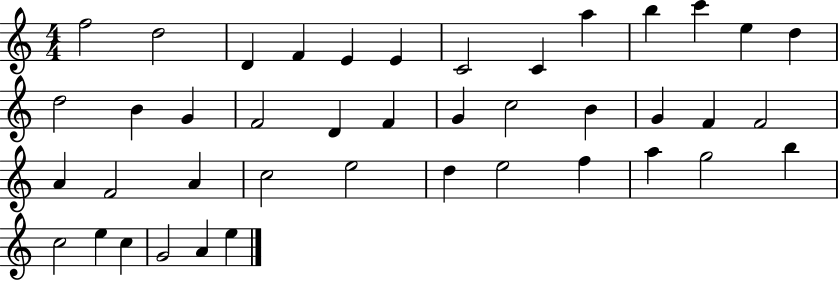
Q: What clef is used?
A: treble